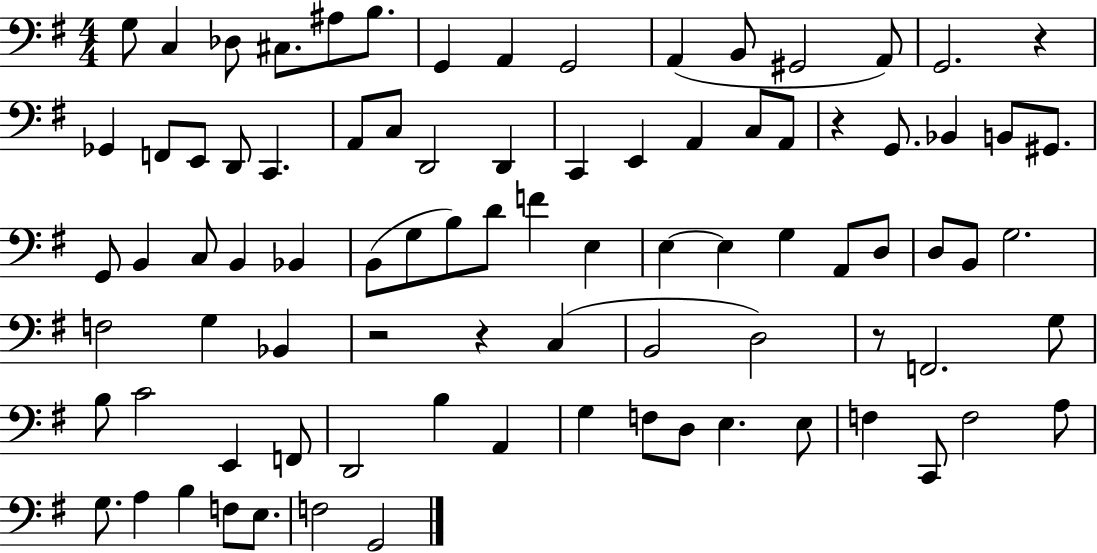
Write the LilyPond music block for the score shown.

{
  \clef bass
  \numericTimeSignature
  \time 4/4
  \key g \major
  g8 c4 des8 cis8. ais8 b8. | g,4 a,4 g,2 | a,4( b,8 gis,2 a,8) | g,2. r4 | \break ges,4 f,8 e,8 d,8 c,4. | a,8 c8 d,2 d,4 | c,4 e,4 a,4 c8 a,8 | r4 g,8. bes,4 b,8 gis,8. | \break g,8 b,4 c8 b,4 bes,4 | b,8( g8 b8) d'8 f'4 e4 | e4~ e4 g4 a,8 d8 | d8 b,8 g2. | \break f2 g4 bes,4 | r2 r4 c4( | b,2 d2) | r8 f,2. g8 | \break b8 c'2 e,4 f,8 | d,2 b4 a,4 | g4 f8 d8 e4. e8 | f4 c,8 f2 a8 | \break g8. a4 b4 f8 e8. | f2 g,2 | \bar "|."
}